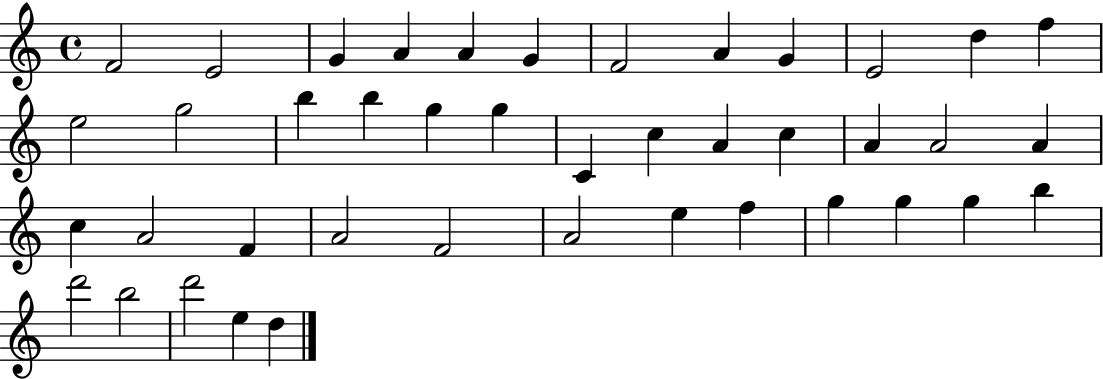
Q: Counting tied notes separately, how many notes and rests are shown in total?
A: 42